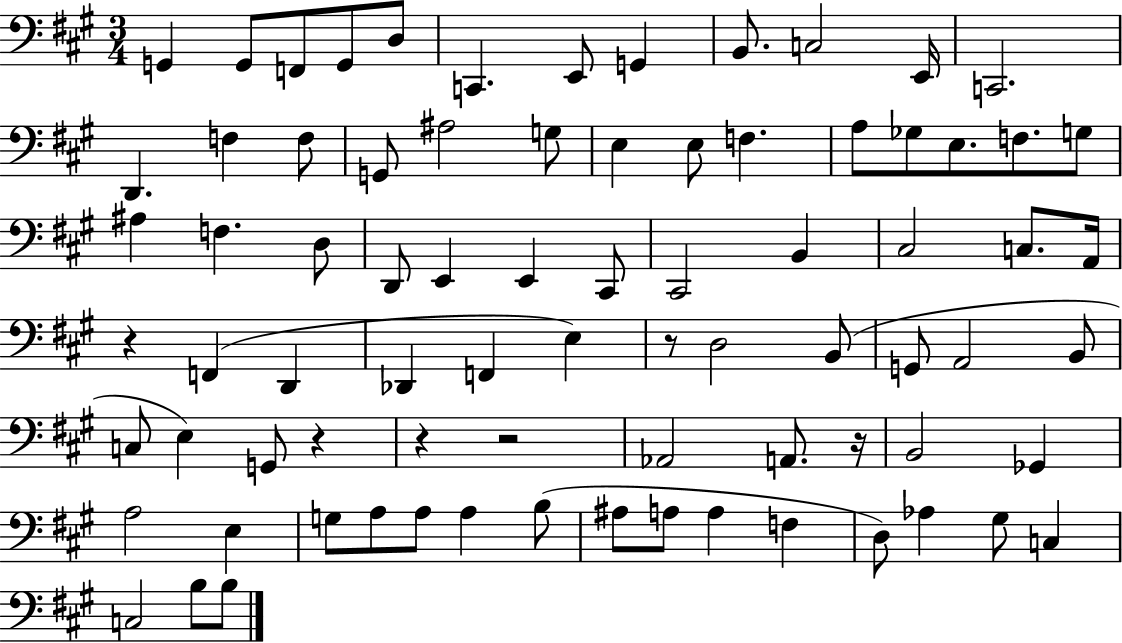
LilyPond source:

{
  \clef bass
  \numericTimeSignature
  \time 3/4
  \key a \major
  g,4 g,8 f,8 g,8 d8 | c,4. e,8 g,4 | b,8. c2 e,16 | c,2. | \break d,4. f4 f8 | g,8 ais2 g8 | e4 e8 f4. | a8 ges8 e8. f8. g8 | \break ais4 f4. d8 | d,8 e,4 e,4 cis,8 | cis,2 b,4 | cis2 c8. a,16 | \break r4 f,4( d,4 | des,4 f,4 e4) | r8 d2 b,8( | g,8 a,2 b,8 | \break c8 e4) g,8 r4 | r4 r2 | aes,2 a,8. r16 | b,2 ges,4 | \break a2 e4 | g8 a8 a8 a4 b8( | ais8 a8 a4 f4 | d8) aes4 gis8 c4 | \break c2 b8 b8 | \bar "|."
}